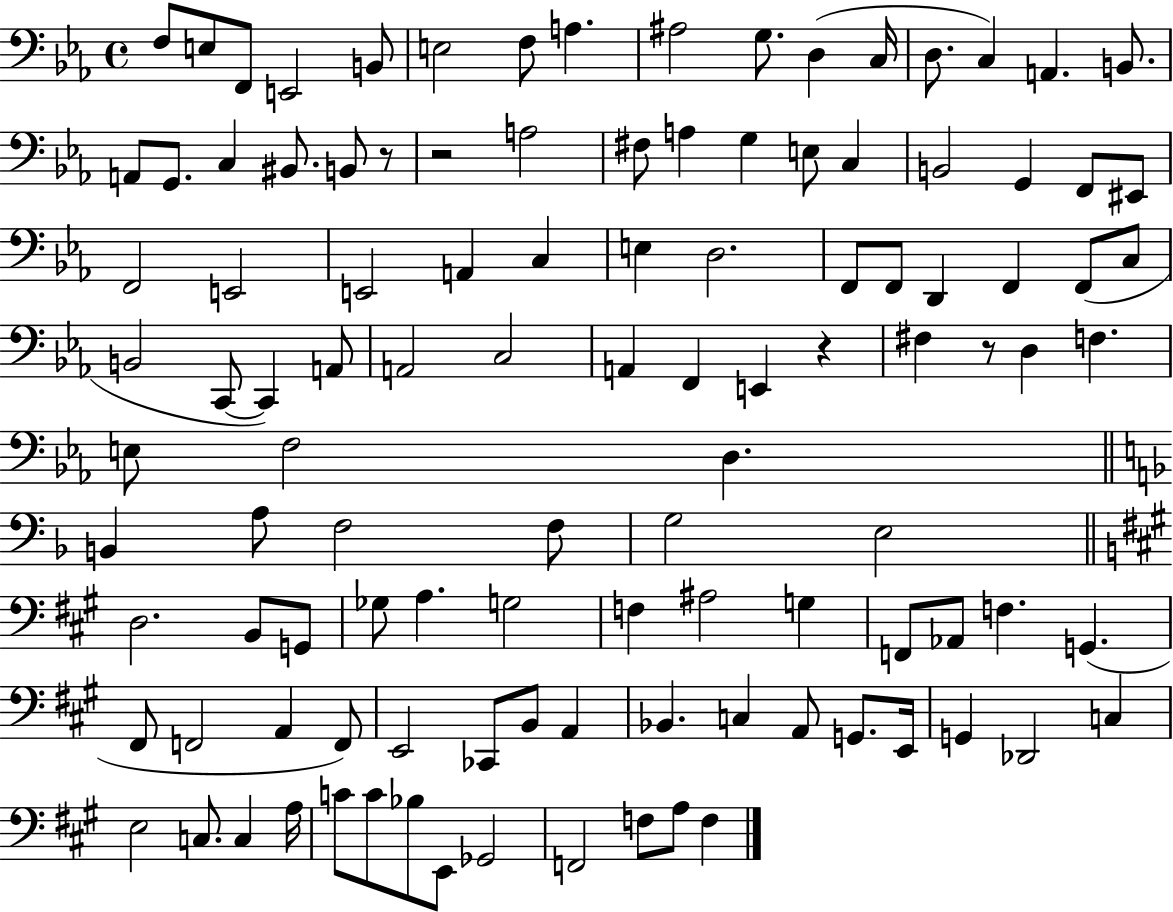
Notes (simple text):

F3/e E3/e F2/e E2/h B2/e E3/h F3/e A3/q. A#3/h G3/e. D3/q C3/s D3/e. C3/q A2/q. B2/e. A2/e G2/e. C3/q B#2/e. B2/e R/e R/h A3/h F#3/e A3/q G3/q E3/e C3/q B2/h G2/q F2/e E#2/e F2/h E2/h E2/h A2/q C3/q E3/q D3/h. F2/e F2/e D2/q F2/q F2/e C3/e B2/h C2/e C2/q A2/e A2/h C3/h A2/q F2/q E2/q R/q F#3/q R/e D3/q F3/q. E3/e F3/h D3/q. B2/q A3/e F3/h F3/e G3/h E3/h D3/h. B2/e G2/e Gb3/e A3/q. G3/h F3/q A#3/h G3/q F2/e Ab2/e F3/q. G2/q. F#2/e F2/h A2/q F2/e E2/h Cb2/e B2/e A2/q Bb2/q. C3/q A2/e G2/e. E2/s G2/q Db2/h C3/q E3/h C3/e. C3/q A3/s C4/e C4/e Bb3/e E2/e Gb2/h F2/h F3/e A3/e F3/q